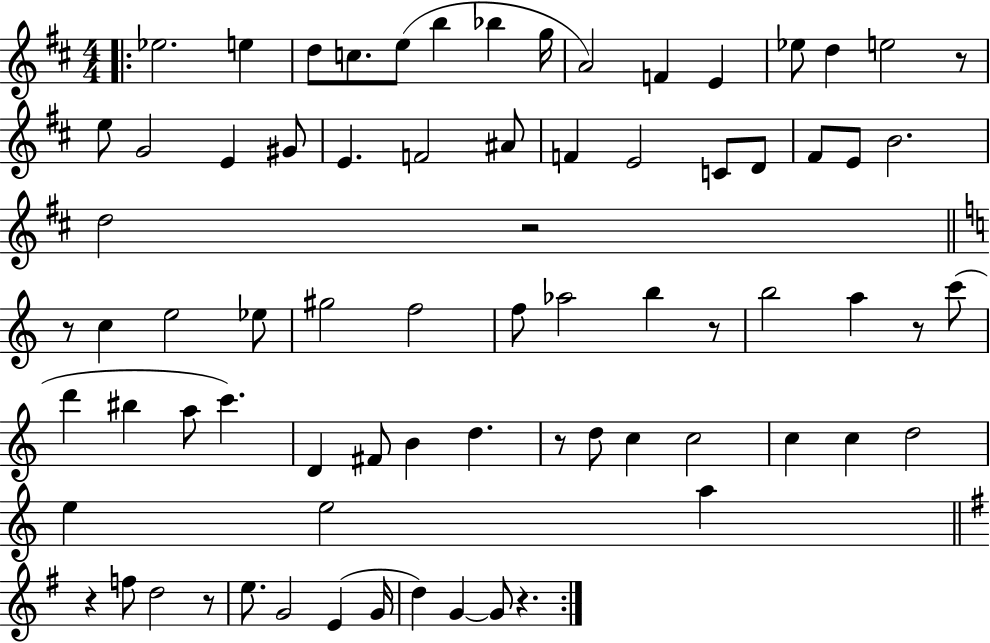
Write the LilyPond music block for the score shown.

{
  \clef treble
  \numericTimeSignature
  \time 4/4
  \key d \major
  \repeat volta 2 { \bar ".|:" ees''2. e''4 | d''8 c''8. e''8( b''4 bes''4 g''16 | a'2) f'4 e'4 | ees''8 d''4 e''2 r8 | \break e''8 g'2 e'4 gis'8 | e'4. f'2 ais'8 | f'4 e'2 c'8 d'8 | fis'8 e'8 b'2. | \break d''2 r2 | \bar "||" \break \key c \major r8 c''4 e''2 ees''8 | gis''2 f''2 | f''8 aes''2 b''4 r8 | b''2 a''4 r8 c'''8( | \break d'''4 bis''4 a''8 c'''4.) | d'4 fis'8 b'4 d''4. | r8 d''8 c''4 c''2 | c''4 c''4 d''2 | \break e''4 e''2 a''4 | \bar "||" \break \key e \minor r4 f''8 d''2 r8 | e''8. g'2 e'4( g'16 | d''4) g'4~ g'8 r4. | }
}